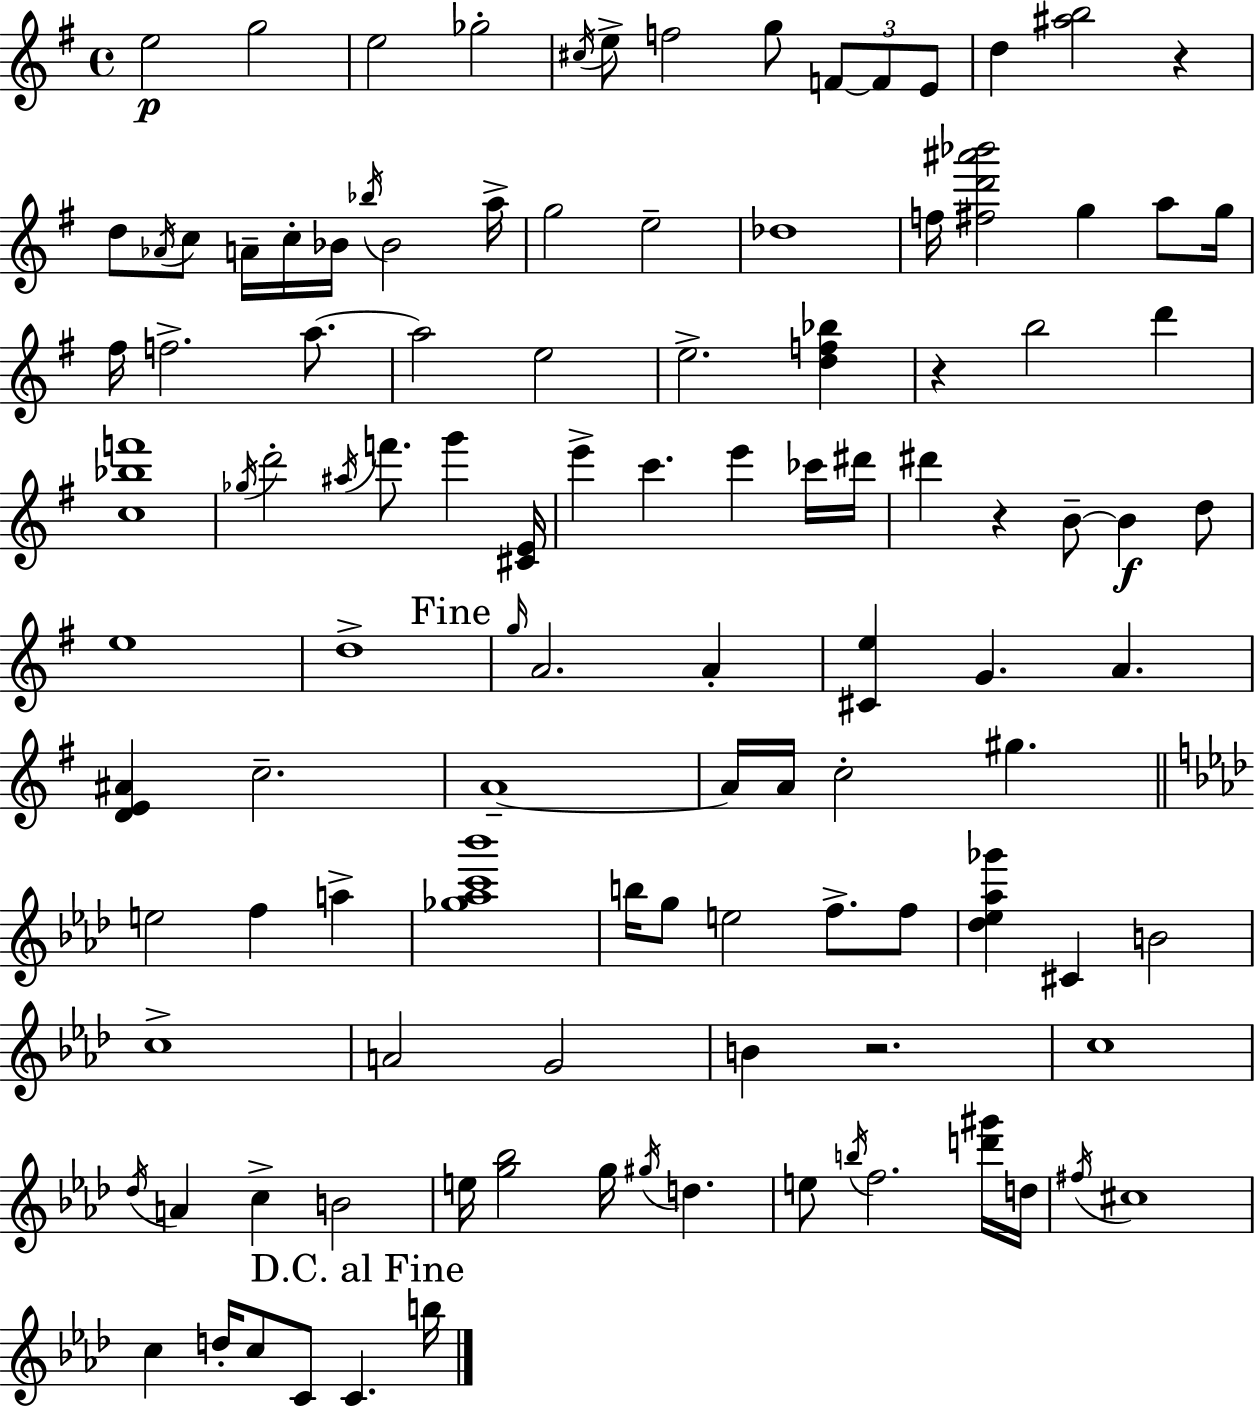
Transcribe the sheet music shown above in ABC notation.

X:1
T:
M:C
L:1/8
K:G
!p!e4 g4 | e4 ._g4 | {/^c/2} !accent!e =f4 g (3=F- =F E | d2 [^ab]4 z2 |
d {/_A/2} c !tenuto!=A/2 .c/2 _B/2 {/_b/2} _B4 !accent!=a/2 | g4 !tenuto!e4 | _d8 | =f/2 [^fd'^a'_b']4 g2 =a g/2 |
f/2 !accent!=f6 a3/2- | a4 e4 | !accent!e6 [d=f_b]2 | z2 b4 d'2 |
[c_b=f']8 | {/_g/2} .d'4 {/^a/2} =f'3/2 =g'2 [^CE]/2 | !accent!e'2 c'3 e'2 _c'/2 ^d'/2 | ^d'2 z2 !tenuto!B- !f!B2 =d |
e8 | !accent!d8 "^Fine"| {g/2} A6 .A2 | [^Ce]2 G3 A3 |
[DE^A]2 !tenuto!c6 | !tenuto!A8- | A/2 A/2 .c4 ^g3 ||
K:Fm
=e4 f2 !accent!=a2 | [_gac'b']8 | =b/2 g =e4 !accent!f3/2 f | [dea_g']2 ^C2 =B4 |
!accent!c8 | =A4 G4 | =B2 z6 | c8 |
{/d/2} =A2 !accent!c2 =B4 | =e/2 [gb]4 g/2 {/^g/2} =d3 | =e {/=b/2} f6 [=d'^g']/2 =d/2 | {/^f/2} ^c8 |
c2 .=d/2 c C C3 =b/2 "^D.C. al Fine"|]